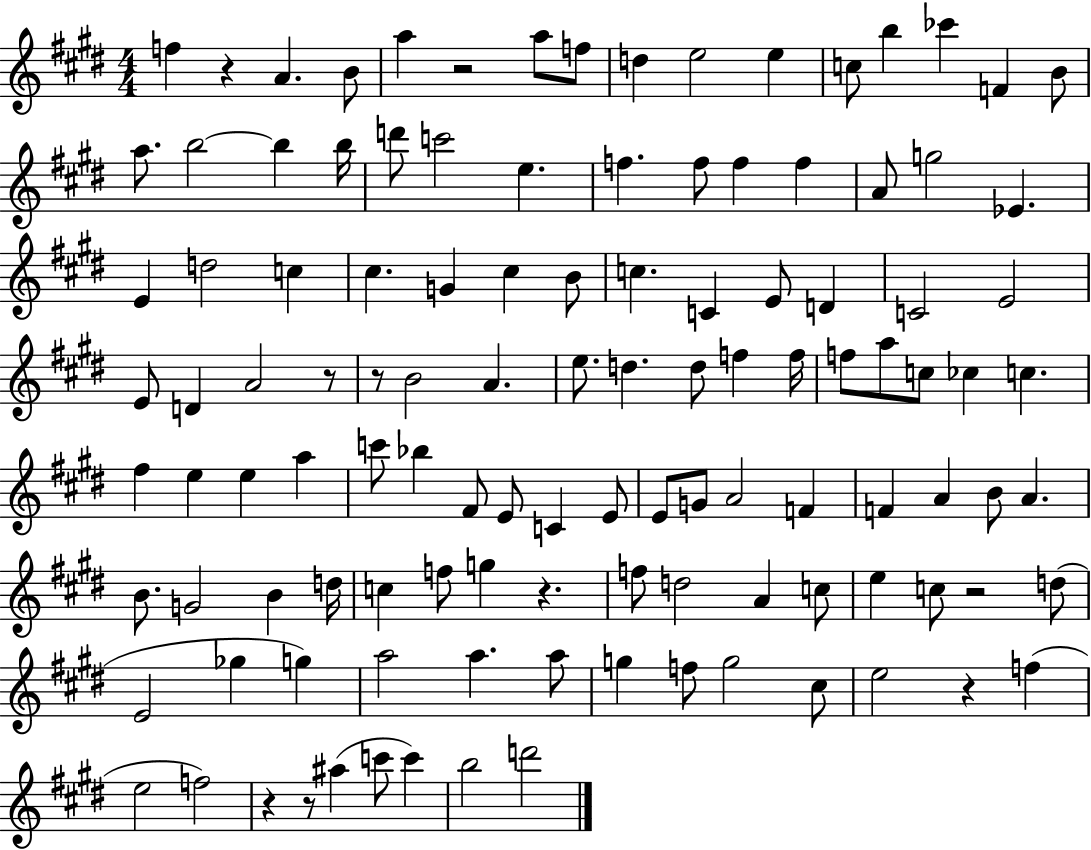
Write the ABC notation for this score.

X:1
T:
M:4/4
L:1/8
K:E
=f2 z2 A3 B | a2 z4 a =f | =d2 e4 e2 | =c b2 _c'2 =F2 B |
a3/2 b4- b2 b/2 | =d' =c'4 e3 | =f3 =f =f2 =f2 | A =g4 _E3 |
E2 =d4 =c2 | c3 =G2 c2 B | =c3 =C2 E =D2 | =C4 E4 |
E =D2 A4 z | z B4 A3 | e3/2 =d3 =d =f2 =f/2 | =f a =c _c2 =c3 |
f2 e2 e2 a2 | =c' _b2 F E =C2 E | E =G A4 =F2 | =F2 A2 B A3 |
B3/2 =G4 B2 =d/2 | =c2 =f =g2 z3 | =f =d4 A2 =c | e2 =c z4 (=d |
E4 _g2 =g2) | a4 a3 a | =g2 =f =g4 c | e4 z2 (=f2 |
e4 =f4) | z2 z (^a2 =c' =c'2) | b4 =d'4 |]